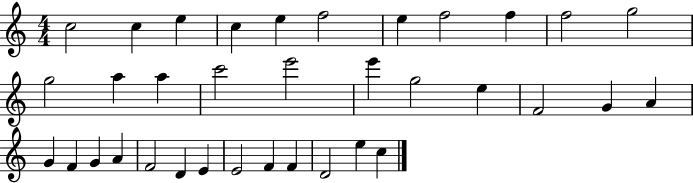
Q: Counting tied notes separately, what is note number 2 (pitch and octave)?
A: C5